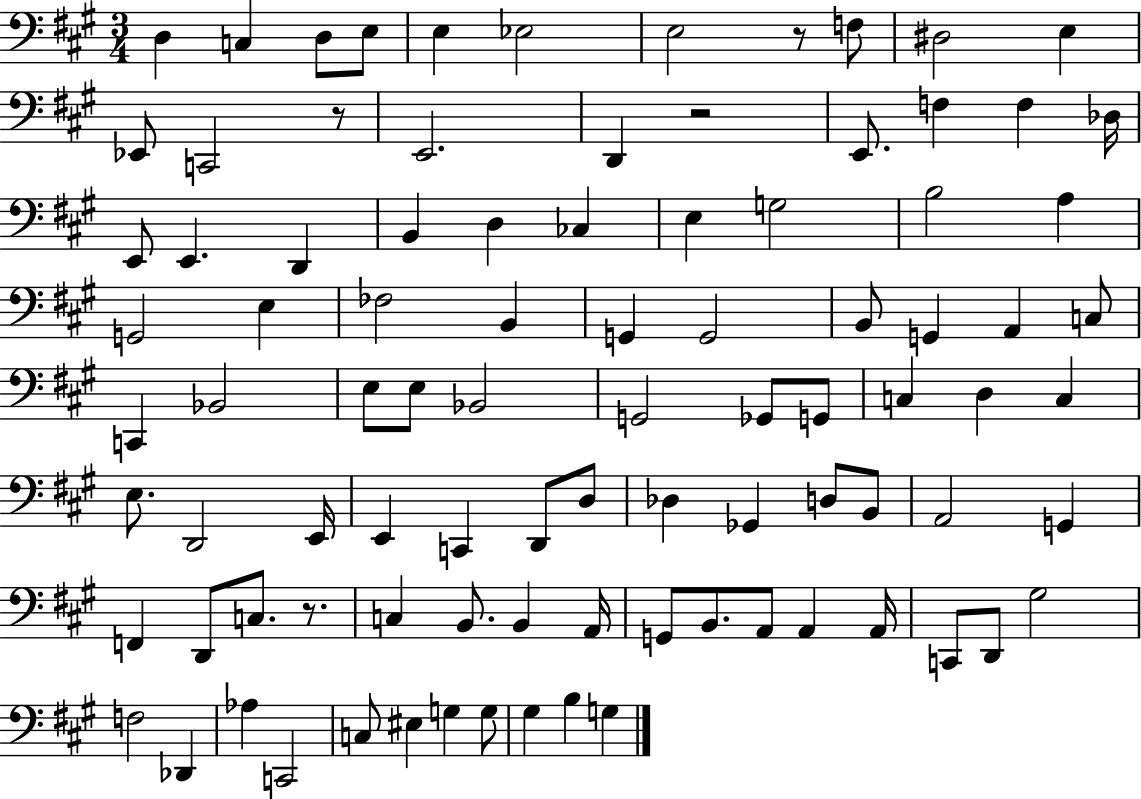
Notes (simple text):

D3/q C3/q D3/e E3/e E3/q Eb3/h E3/h R/e F3/e D#3/h E3/q Eb2/e C2/h R/e E2/h. D2/q R/h E2/e. F3/q F3/q Db3/s E2/e E2/q. D2/q B2/q D3/q Cb3/q E3/q G3/h B3/h A3/q G2/h E3/q Fb3/h B2/q G2/q G2/h B2/e G2/q A2/q C3/e C2/q Bb2/h E3/e E3/e Bb2/h G2/h Gb2/e G2/e C3/q D3/q C3/q E3/e. D2/h E2/s E2/q C2/q D2/e D3/e Db3/q Gb2/q D3/e B2/e A2/h G2/q F2/q D2/e C3/e. R/e. C3/q B2/e. B2/q A2/s G2/e B2/e. A2/e A2/q A2/s C2/e D2/e G#3/h F3/h Db2/q Ab3/q C2/h C3/e E#3/q G3/q G3/e G#3/q B3/q G3/q